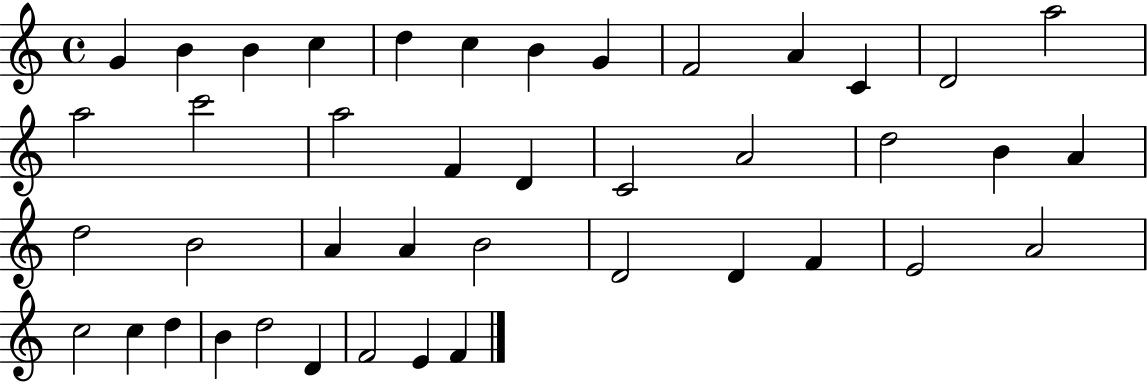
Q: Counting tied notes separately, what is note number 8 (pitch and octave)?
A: G4